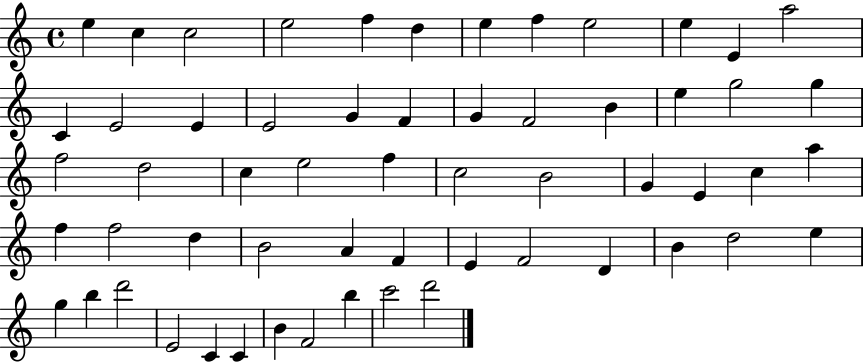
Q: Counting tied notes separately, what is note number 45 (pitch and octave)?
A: B4